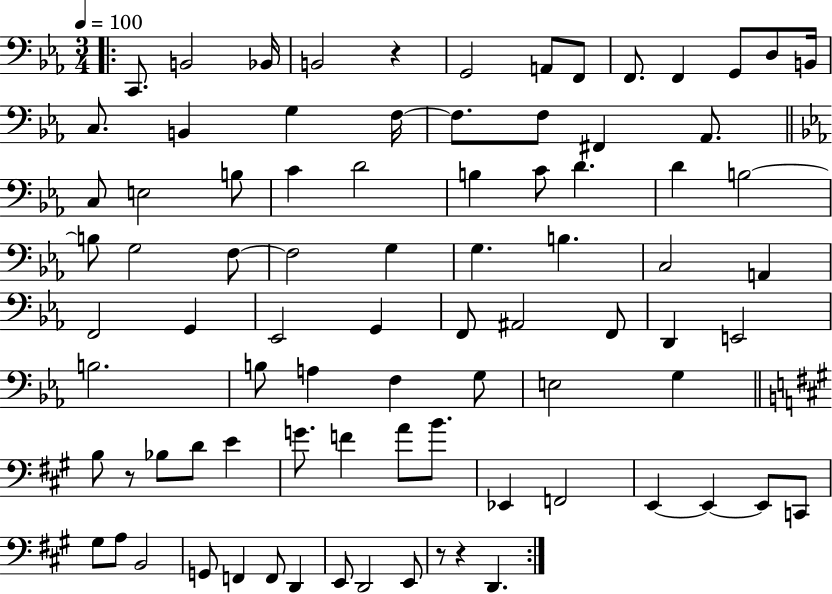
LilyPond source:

{
  \clef bass
  \numericTimeSignature
  \time 3/4
  \key ees \major
  \tempo 4 = 100
  \repeat volta 2 { \bar ".|:" c,8. b,2 bes,16 | b,2 r4 | g,2 a,8 f,8 | f,8. f,4 g,8 d8 b,16 | \break c8. b,4 g4 f16~ | f8. f8 fis,4 aes,8. | \bar "||" \break \key c \minor c8 e2 b8 | c'4 d'2 | b4 c'8 d'4. | d'4 b2~ | \break b8 g2 f8~ | f2 g4 | g4. b4. | c2 a,4 | \break f,2 g,4 | ees,2 g,4 | f,8 ais,2 f,8 | d,4 e,2 | \break b2. | b8 a4 f4 g8 | e2 g4 | \bar "||" \break \key a \major b8 r8 bes8 d'8 e'4 | g'8. f'4 a'8 b'8. | ees,4 f,2 | e,4~ e,4~ e,8 c,8 | \break gis8 a8 b,2 | g,8 f,4 f,8 d,4 | e,8 d,2 e,8 | r8 r4 d,4. | \break }
}